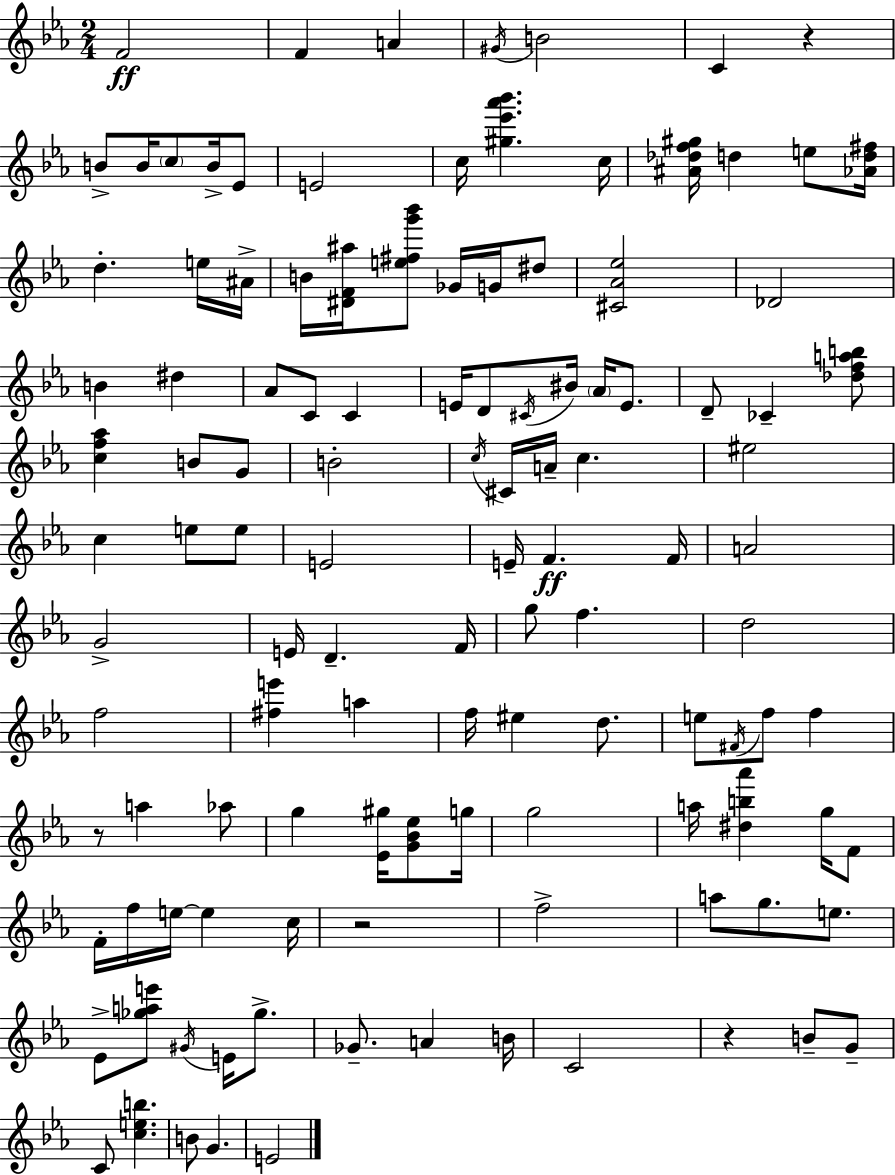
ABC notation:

X:1
T:
M:2/4
L:1/8
K:Eb
!ff!F4 | F2 =A2 | {/^G/2} =B4 | C2 z2 |
!accent!=B =B/2 c !accent!=B/2 E | =E4 | c/2 [^ge'a'b']3 c/2 | [^A_df^g]/2 =d2 =e [_A=d^f]/2 |
.d3 =e/2 !accent!^A/2 | =B/2 [^DF^a]/2 [=e^fg'_b'] _G/2 =G/2 ^d | [^CAe]4 | _D4 |
=B2 ^d2 | A C C2 | =E/2 D {/^C/2} ^B/2 A/2 =E3/2 | !tenuto!D !tenuto!_C2 [_df=a=b] |
[cfa]2 =B G | .=B4 | {/c/2} ^C/2 !tenuto!=A/2 =c3 | ^e4 |
c2 =e =e | =E4 | !tenuto!=E/2 !ff!F3 F/2 | =A4 |
!accent!G4 | =E/2 !tenuto!D3 F/2 | g f3 | d4 |
f4 | [^f=e']2 =a2 | f/2 ^e2 d3/2 | =e {/^F/2} =f =f2 |
z =a2 _a | g2 [E^g]/2 [=GBe] =g/2 | g4 | =a/2 [^d=b_a']2 g/2 F |
.F/2 f/2 =e/2- =e2 c/2 | z4 | !accent!f4 | =a g3/2 =e3/2 |
!accent!E [_g=a=e'] {/^G/2} =E/2 !accent!_g3/2 | !tenuto!_G3/2 =A2 =B/2 | C4 | z2 !tenuto!=B !tenuto!G |
C [c=e=b]3 | =B G3 | =E4 |]